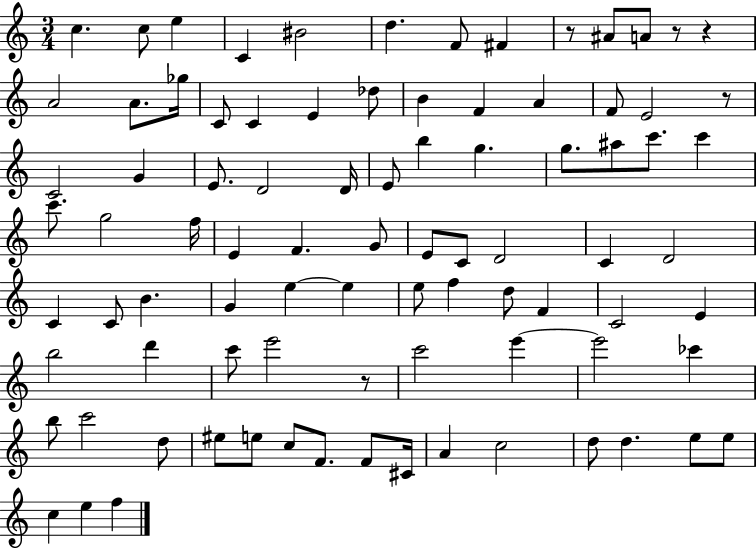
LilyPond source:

{
  \clef treble
  \numericTimeSignature
  \time 3/4
  \key c \major
  c''4. c''8 e''4 | c'4 bis'2 | d''4. f'8 fis'4 | r8 ais'8 a'8 r8 r4 | \break a'2 a'8. ges''16 | c'8 c'4 e'4 des''8 | b'4 f'4 a'4 | f'8 e'2 r8 | \break c'2 g'4 | e'8. d'2 d'16 | e'8 b''4 g''4. | g''8. ais''8 c'''8. c'''4 | \break c'''8. g''2 f''16 | e'4 f'4. g'8 | e'8 c'8 d'2 | c'4 d'2 | \break c'4 c'8 b'4. | g'4 e''4~ e''4 | e''8 f''4 d''8 f'4 | c'2 e'4 | \break b''2 d'''4 | c'''8 e'''2 r8 | c'''2 e'''4~ | e'''2 ces'''4 | \break b''8 c'''2 d''8 | eis''8 e''8 c''8 f'8. f'8 cis'16 | a'4 c''2 | d''8 d''4. e''8 e''8 | \break c''4 e''4 f''4 | \bar "|."
}